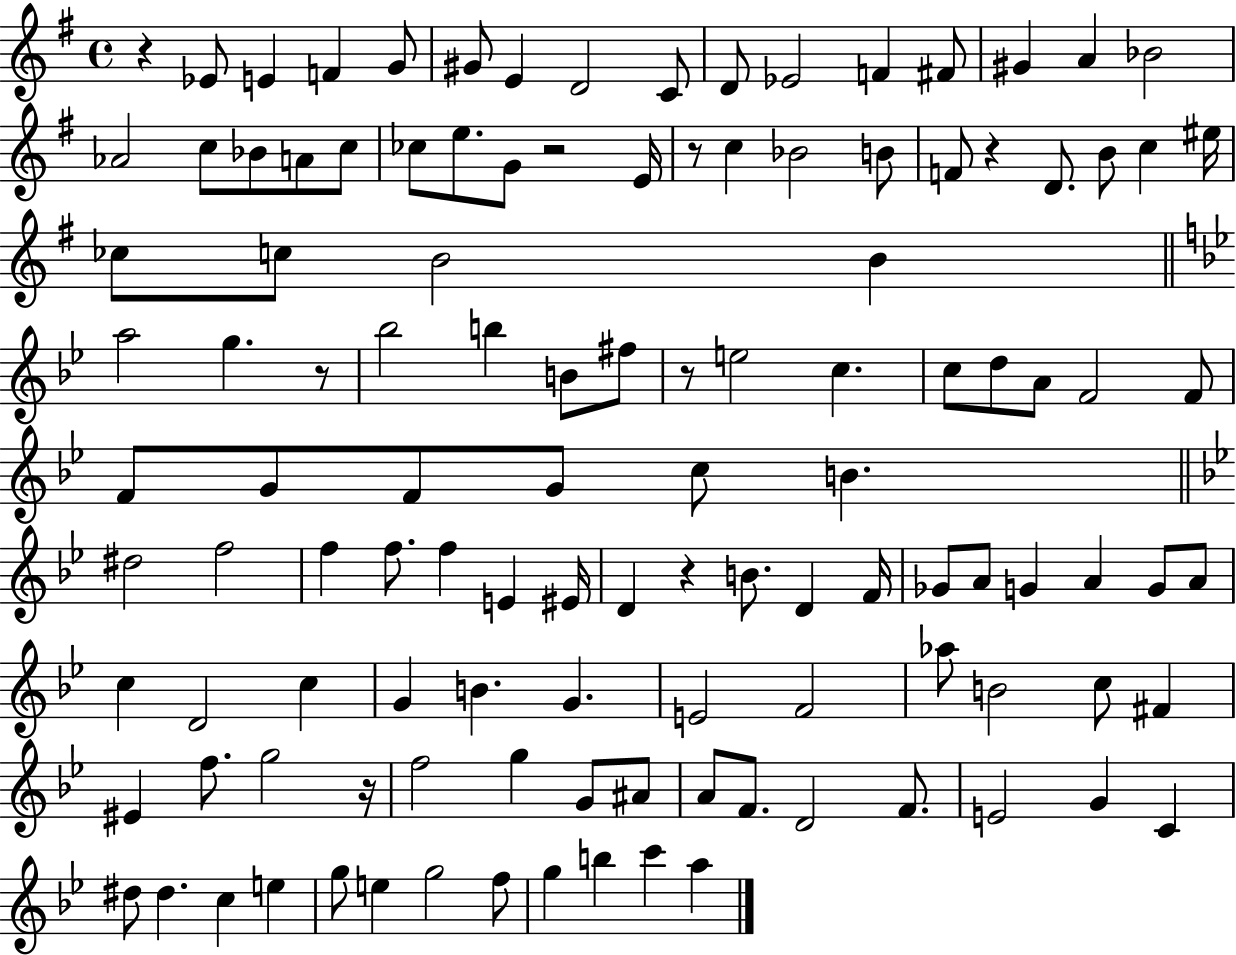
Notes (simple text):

R/q Eb4/e E4/q F4/q G4/e G#4/e E4/q D4/h C4/e D4/e Eb4/h F4/q F#4/e G#4/q A4/q Bb4/h Ab4/h C5/e Bb4/e A4/e C5/e Cb5/e E5/e. G4/e R/h E4/s R/e C5/q Bb4/h B4/e F4/e R/q D4/e. B4/e C5/q E#5/s Cb5/e C5/e B4/h B4/q A5/h G5/q. R/e Bb5/h B5/q B4/e F#5/e R/e E5/h C5/q. C5/e D5/e A4/e F4/h F4/e F4/e G4/e F4/e G4/e C5/e B4/q. D#5/h F5/h F5/q F5/e. F5/q E4/q E#4/s D4/q R/q B4/e. D4/q F4/s Gb4/e A4/e G4/q A4/q G4/e A4/e C5/q D4/h C5/q G4/q B4/q. G4/q. E4/h F4/h Ab5/e B4/h C5/e F#4/q E#4/q F5/e. G5/h R/s F5/h G5/q G4/e A#4/e A4/e F4/e. D4/h F4/e. E4/h G4/q C4/q D#5/e D#5/q. C5/q E5/q G5/e E5/q G5/h F5/e G5/q B5/q C6/q A5/q